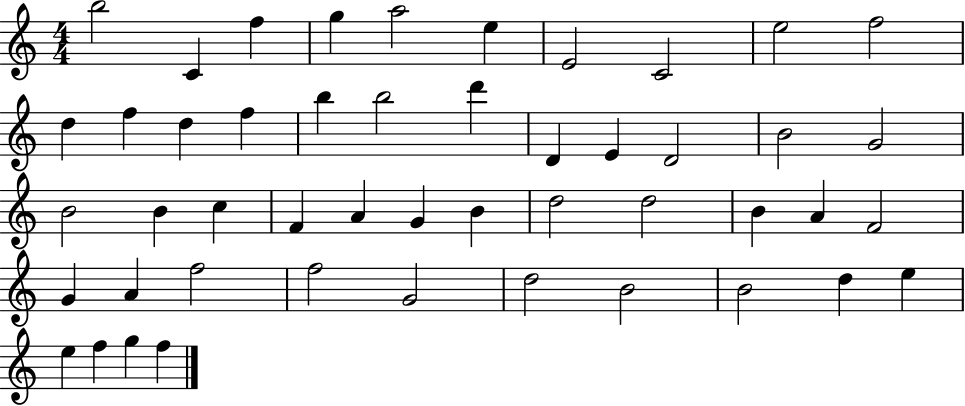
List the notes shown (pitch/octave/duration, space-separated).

B5/h C4/q F5/q G5/q A5/h E5/q E4/h C4/h E5/h F5/h D5/q F5/q D5/q F5/q B5/q B5/h D6/q D4/q E4/q D4/h B4/h G4/h B4/h B4/q C5/q F4/q A4/q G4/q B4/q D5/h D5/h B4/q A4/q F4/h G4/q A4/q F5/h F5/h G4/h D5/h B4/h B4/h D5/q E5/q E5/q F5/q G5/q F5/q